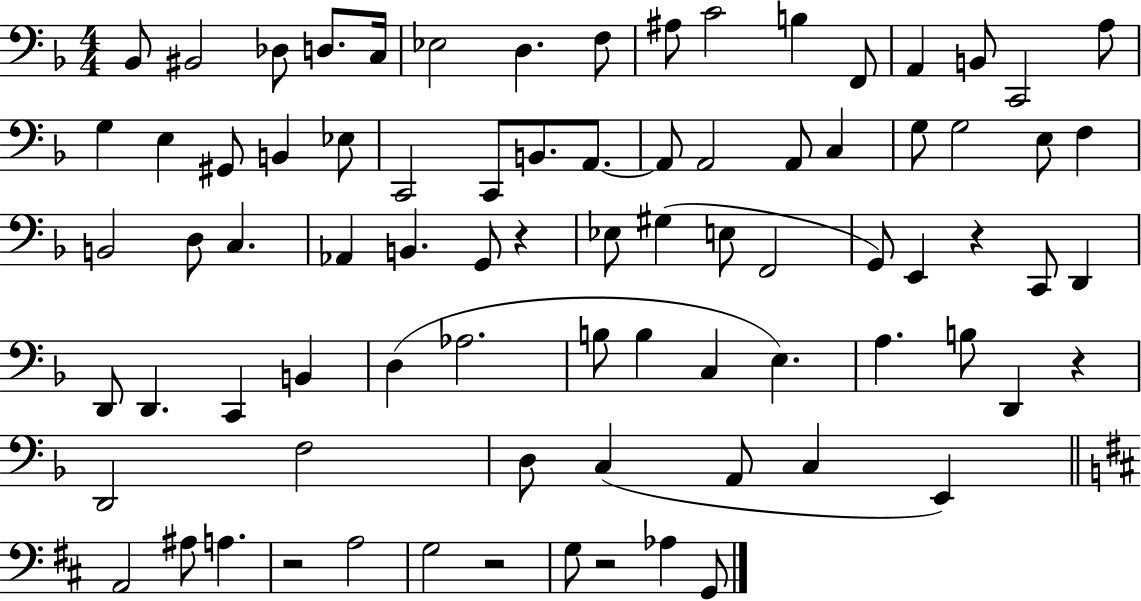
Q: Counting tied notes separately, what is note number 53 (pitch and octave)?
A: Ab3